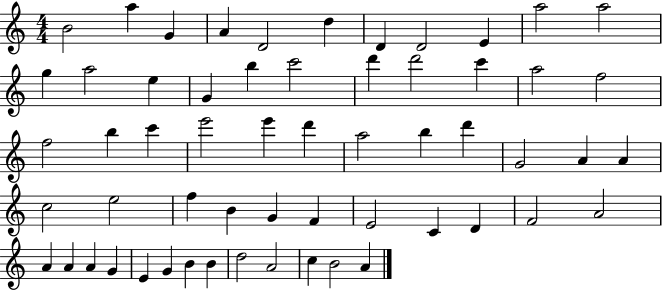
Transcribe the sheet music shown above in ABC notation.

X:1
T:
M:4/4
L:1/8
K:C
B4 a2 G2 | A2 D4 d2 | D2 D4 E2 | a4 a4 |
g2 a4 e2 | G2 b2 c'4 | d'2 d'4 c'2 | a4 f4 |
f4 b2 c'2 | e'4 e'2 d'2 | a4 b2 d'2 | G4 A2 A2 |
c4 e4 | f2 B2 G2 F2 | E4 C2 D2 | F4 A4 |
A2 A2 A2 G2 | E2 G2 B2 B2 | d4 A4 | c2 B4 A2 |]